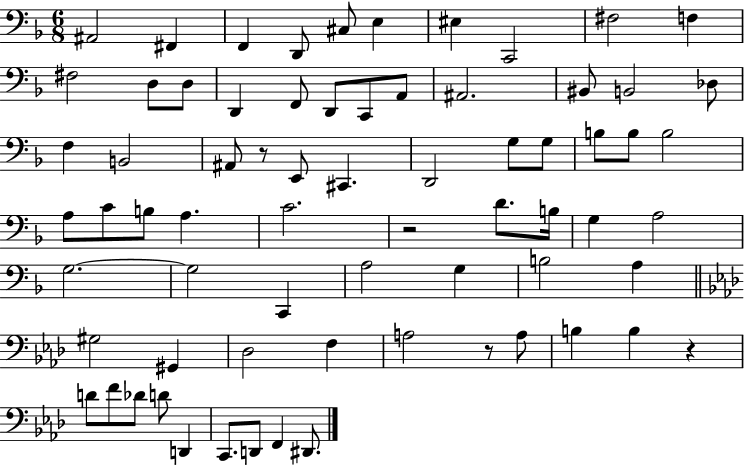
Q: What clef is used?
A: bass